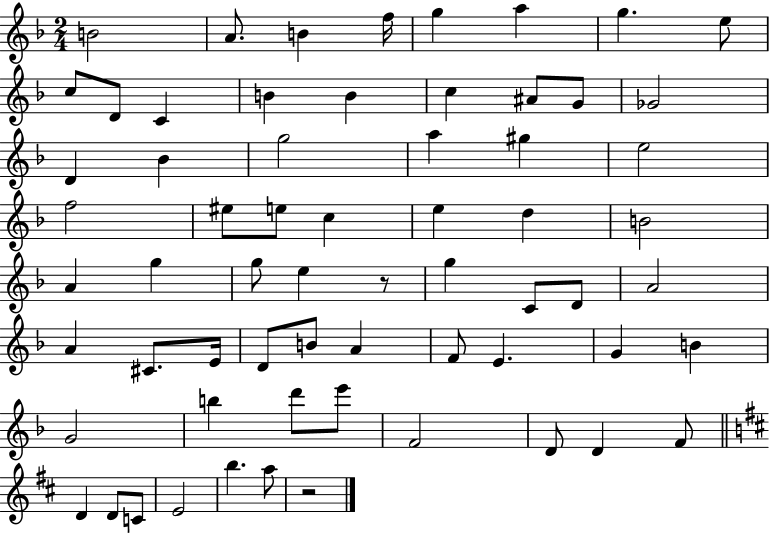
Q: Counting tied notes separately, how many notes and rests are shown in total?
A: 64